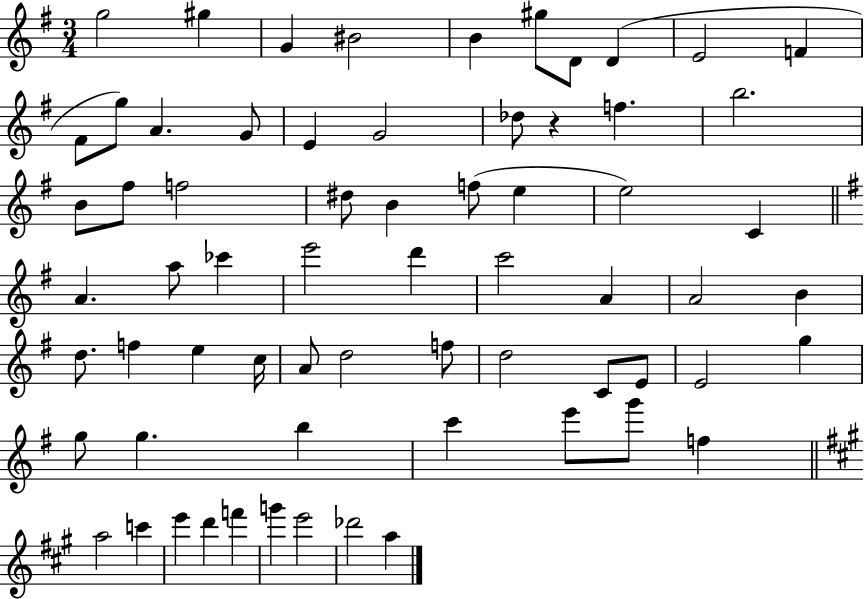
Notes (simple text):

G5/h G#5/q G4/q B#4/h B4/q G#5/e D4/e D4/q E4/h F4/q F#4/e G5/e A4/q. G4/e E4/q G4/h Db5/e R/q F5/q. B5/h. B4/e F#5/e F5/h D#5/e B4/q F5/e E5/q E5/h C4/q A4/q. A5/e Cb6/q E6/h D6/q C6/h A4/q A4/h B4/q D5/e. F5/q E5/q C5/s A4/e D5/h F5/e D5/h C4/e E4/e E4/h G5/q G5/e G5/q. B5/q C6/q E6/e G6/e F5/q A5/h C6/q E6/q D6/q F6/q G6/q E6/h Db6/h A5/q